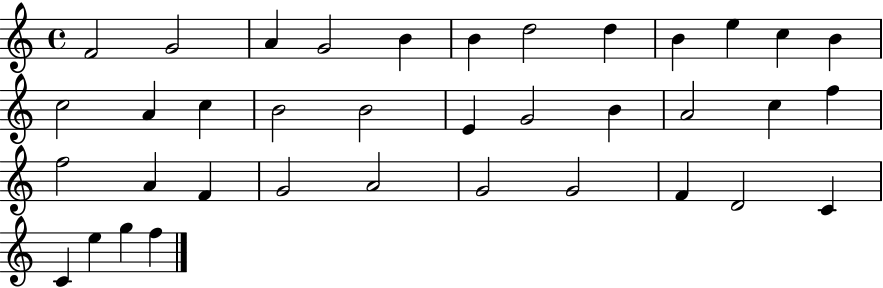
{
  \clef treble
  \time 4/4
  \defaultTimeSignature
  \key c \major
  f'2 g'2 | a'4 g'2 b'4 | b'4 d''2 d''4 | b'4 e''4 c''4 b'4 | \break c''2 a'4 c''4 | b'2 b'2 | e'4 g'2 b'4 | a'2 c''4 f''4 | \break f''2 a'4 f'4 | g'2 a'2 | g'2 g'2 | f'4 d'2 c'4 | \break c'4 e''4 g''4 f''4 | \bar "|."
}